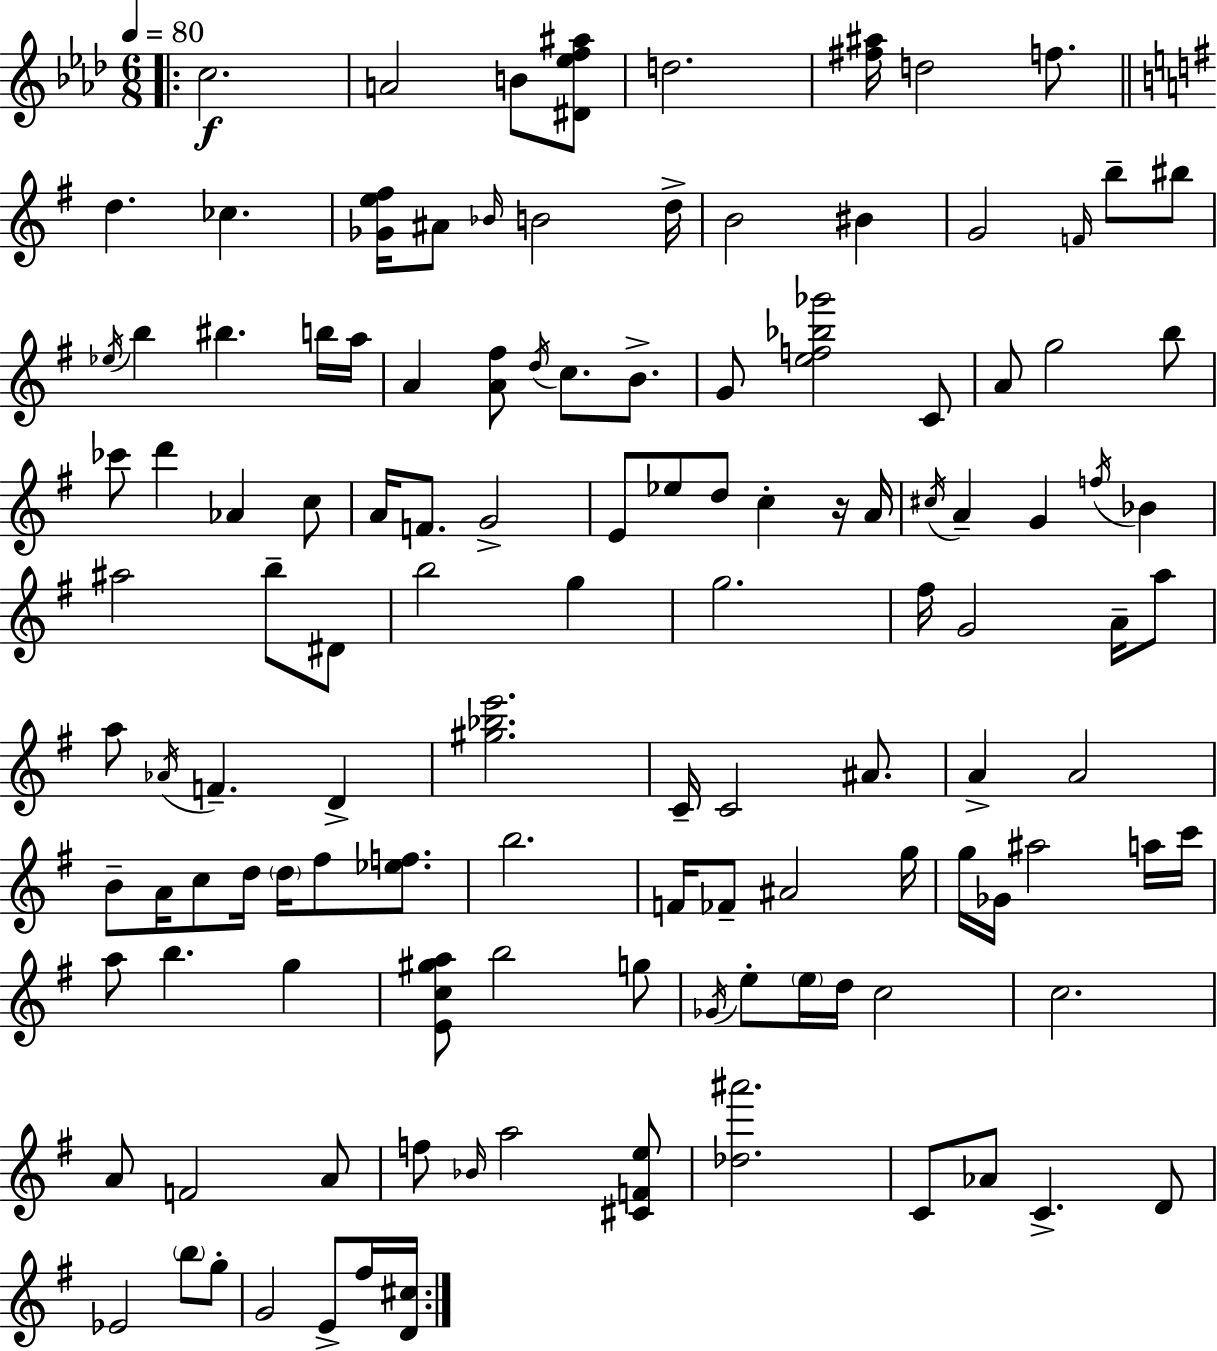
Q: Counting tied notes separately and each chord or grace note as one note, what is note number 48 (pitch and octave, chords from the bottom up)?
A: C5